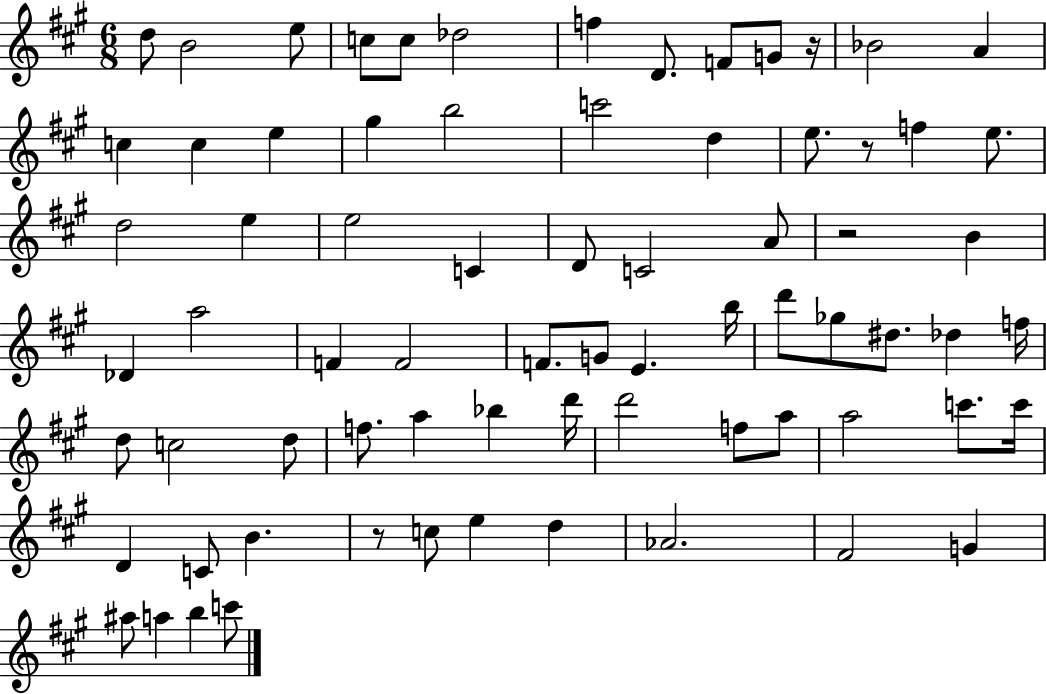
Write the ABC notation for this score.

X:1
T:
M:6/8
L:1/8
K:A
d B4 e | =c =c _d4 | =f2 D3/2 =F =G z/2 | _B4 A2 |
=c2 =c2 e2 | g2 b4 | =c'4 d2 | e3/2 z =f2 e3/2 |
d4 e2 | e4 =C2 | D =C4 A | z4 B2 |
_D2 a4 | =F2 =F4 | =F3/2 =G E3 b/2 | d' _g ^d3/2 _d2 =f/2 |
d =c4 d | =f3/2 a2 _b2 d'/2 | d'4 =f a | a4 =c'3/2 =c'/2 |
D2 =C B3 | z =c e2 d2 | _A6 | F4 =G2 |
^a =a2 b2 =c' |]